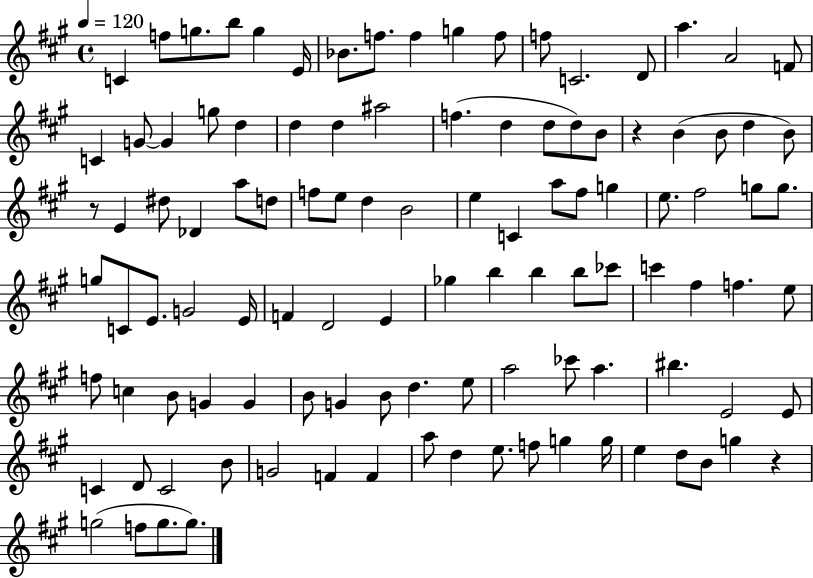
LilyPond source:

{
  \clef treble
  \time 4/4
  \defaultTimeSignature
  \key a \major
  \tempo 4 = 120
  c'4 f''8 g''8. b''8 g''4 e'16 | bes'8. f''8. f''4 g''4 f''8 | f''8 c'2. d'8 | a''4. a'2 f'8 | \break c'4 g'8~ g'4 g''8 d''4 | d''4 d''4 ais''2 | f''4.( d''4 d''8 d''8) b'8 | r4 b'4( b'8 d''4 b'8) | \break r8 e'4 dis''8 des'4 a''8 d''8 | f''8 e''8 d''4 b'2 | e''4 c'4 a''8 fis''8 g''4 | e''8. fis''2 g''8 g''8. | \break g''8 c'8 e'8. g'2 e'16 | f'4 d'2 e'4 | ges''4 b''4 b''4 b''8 ces'''8 | c'''4 fis''4 f''4. e''8 | \break f''8 c''4 b'8 g'4 g'4 | b'8 g'4 b'8 d''4. e''8 | a''2 ces'''8 a''4. | bis''4. e'2 e'8 | \break c'4 d'8 c'2 b'8 | g'2 f'4 f'4 | a''8 d''4 e''8. f''8 g''4 g''16 | e''4 d''8 b'8 g''4 r4 | \break g''2( f''8 g''8. g''8.) | \bar "|."
}